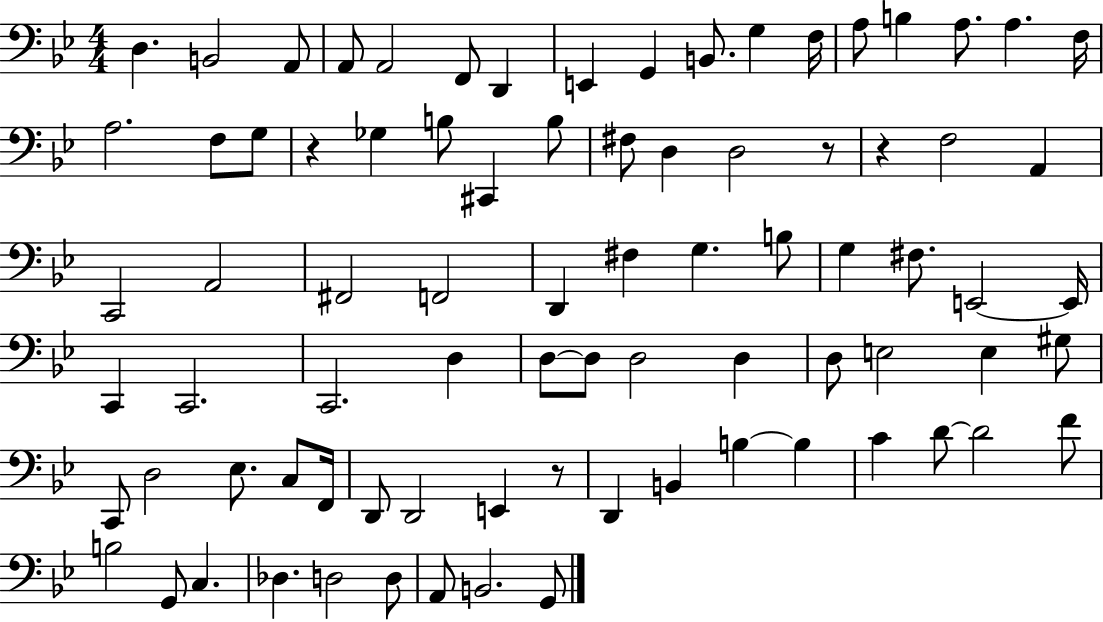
X:1
T:
M:4/4
L:1/8
K:Bb clef=bass
D,3 =B,,4 A,, | A,, A,,4 F,, D,,2 | =E,,2 G,,2 =B,,3/2 G,2 F,/2 | A, =B,2 A,3/2 A,3 F,/2 |
A,6 F, G, | z2 _G,2 =B, ^C,,2 =B, | ^F, D,2 D,4 z | z2 F,4 A,,2 |
C,,4 A,,4 | ^F,,4 =F,,4 | D,,2 ^F,2 G,3 =B, | G,2 ^F,3/2 =E,,4- =E,,/2 |
C,,2 C,,6 | C,,6 D,2 | D,- D, D,4 D,2 | D, =E,4 =E,2 ^G, |
C,, D,4 E,3/2 C, F,,/2 | D,, D,,4 =E,,2 z | D,,2 =B,,2 =B,2- =B,2 | C2 D- D4 F |
=B,4 G,, C,3 | _D,3 =D,4 =D, | A,, =B,,6 G,, |]